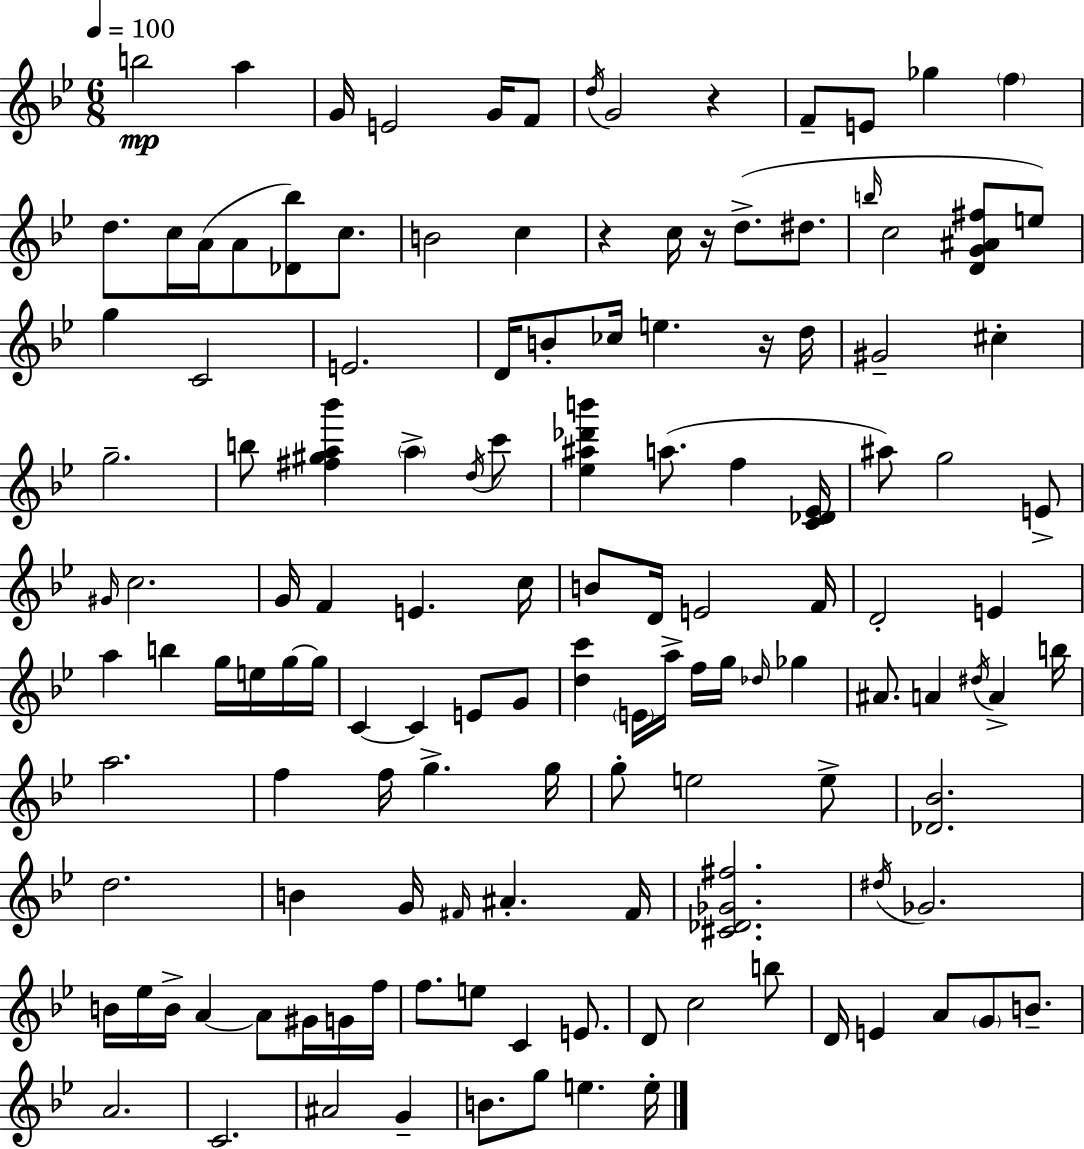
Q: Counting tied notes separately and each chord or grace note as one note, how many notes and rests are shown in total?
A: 134